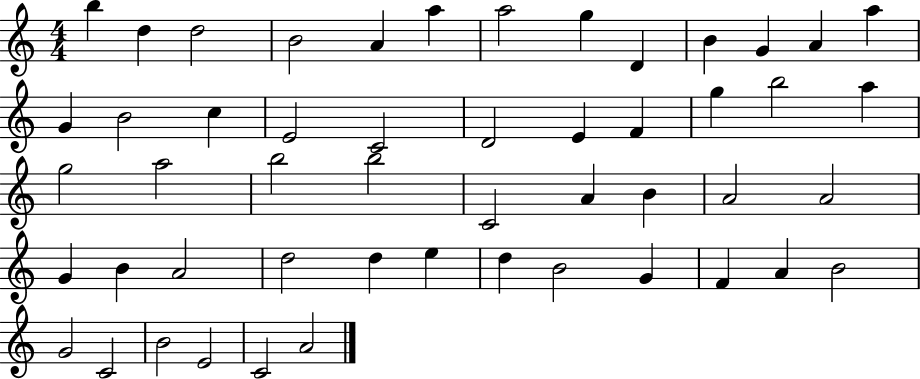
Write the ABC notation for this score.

X:1
T:
M:4/4
L:1/8
K:C
b2 d2 d4 | B4 A2 a2 | a4 g2 D2 | B2 G2 A2 a2 |
G2 B4 c2 | E4 C4 | D4 E2 F2 | g2 b4 a2 |
g4 a4 | b4 b4 | C4 A2 B2 | A4 A4 |
G2 B2 A4 | d4 d2 e2 | d2 B4 G2 | F2 A2 B4 |
G4 C4 | B4 E4 | C4 A4 |]